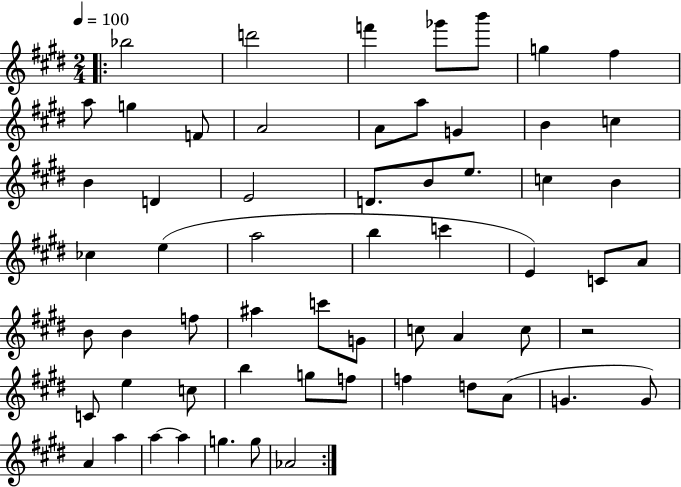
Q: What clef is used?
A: treble